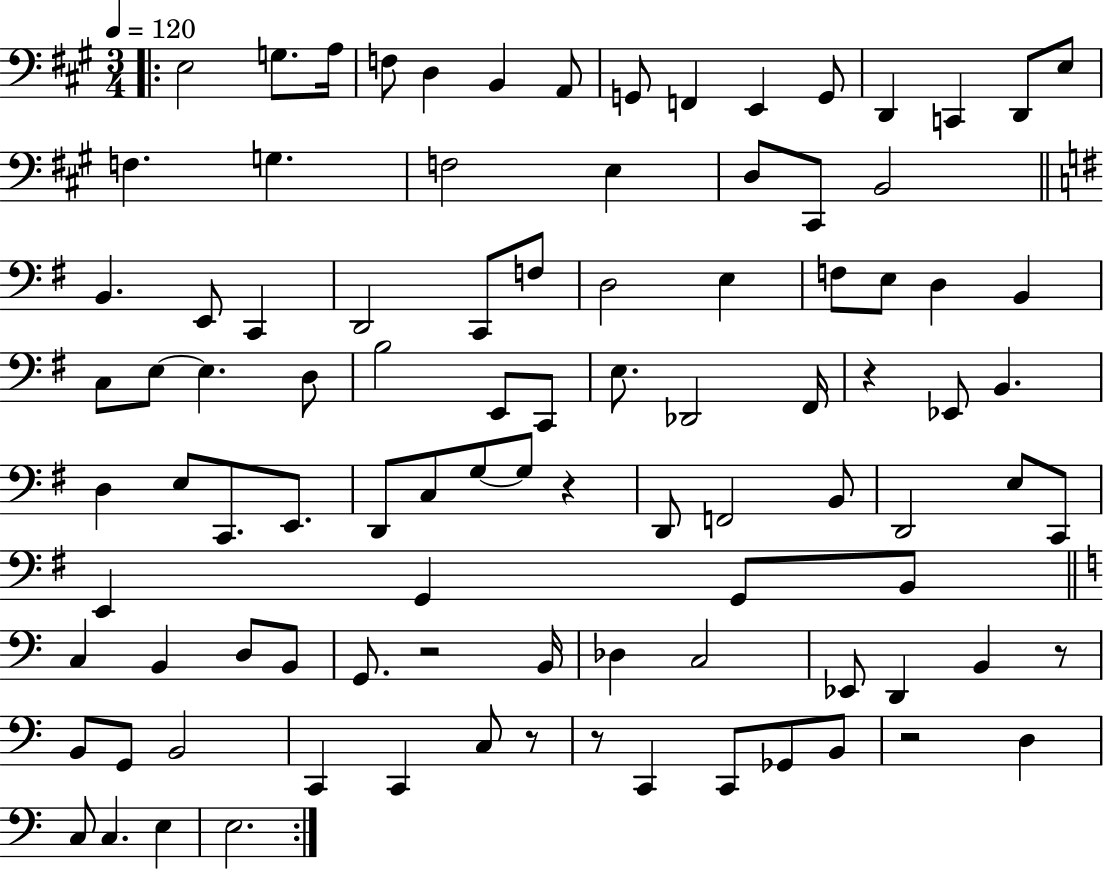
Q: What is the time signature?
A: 3/4